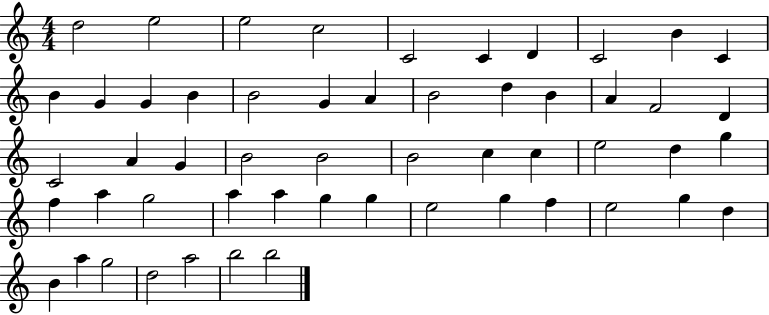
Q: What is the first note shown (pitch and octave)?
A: D5